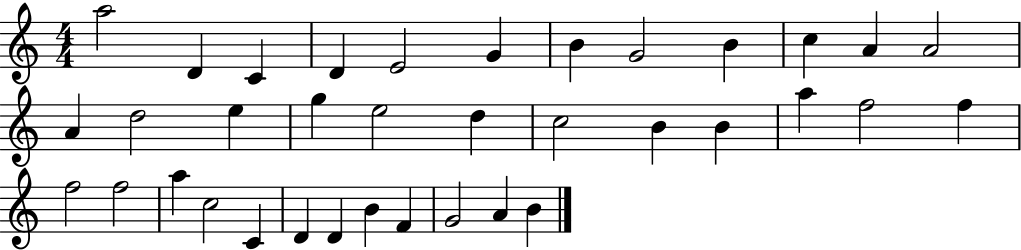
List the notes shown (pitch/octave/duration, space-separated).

A5/h D4/q C4/q D4/q E4/h G4/q B4/q G4/h B4/q C5/q A4/q A4/h A4/q D5/h E5/q G5/q E5/h D5/q C5/h B4/q B4/q A5/q F5/h F5/q F5/h F5/h A5/q C5/h C4/q D4/q D4/q B4/q F4/q G4/h A4/q B4/q